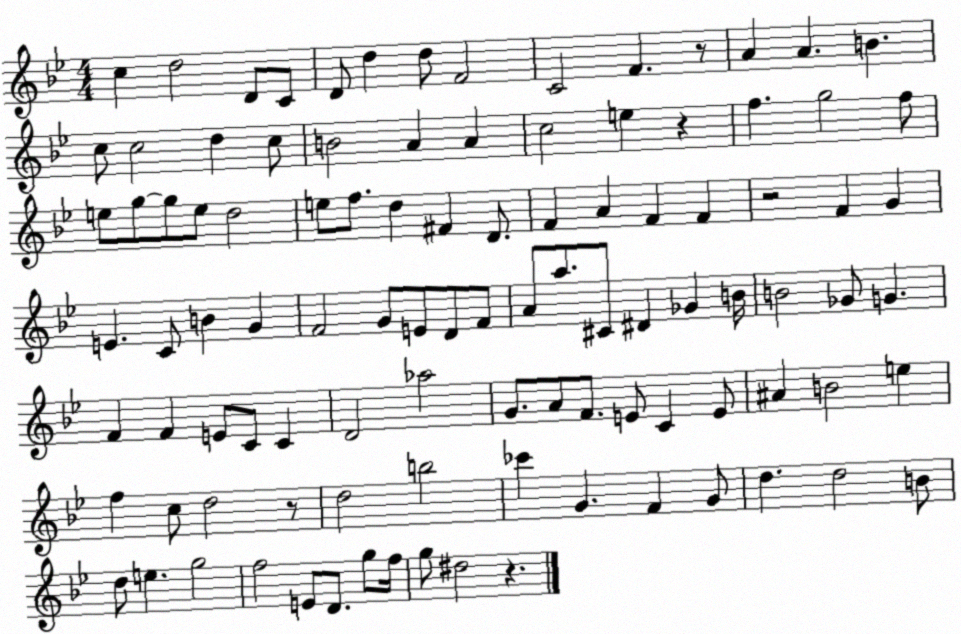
X:1
T:
M:4/4
L:1/8
K:Bb
c2 d4 D C | D d2 d F4 | C4 F3 z | A2 A3 =B3 |
c c4 d2 c | =B4 A2 A2 | c4 =e2 z2 | f3 g4 f |
=e g- g =e d4 | =e f3/2 d2 ^F2 D3/2 | F2 A2 F2 F2 | z4 F2 G2 |
=E3 C =B2 G2 | F4 G =E D F | A a3/2 ^C ^D2 _G2 =B/2 | =B4 _G =G3 |
F2 F2 =E C C2 | D4 _a4 | G3/2 A F3/2 =E C2 =E | ^A2 =B4 =e2 |
f2 c d4 z | d4 =b4 | _c'2 G3 F2 G | d3 d4 =B |
d =e3 g4 | f4 =E D3/2 g f/2 | g ^d4 z3 |]